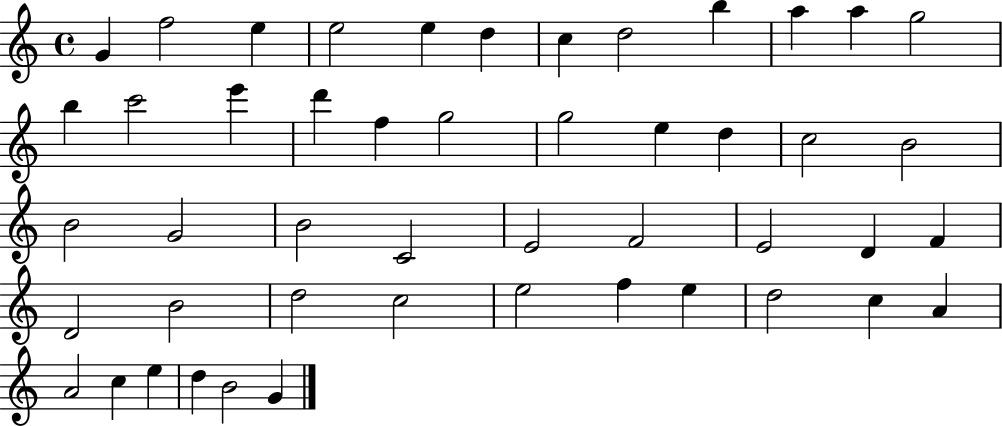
{
  \clef treble
  \time 4/4
  \defaultTimeSignature
  \key c \major
  g'4 f''2 e''4 | e''2 e''4 d''4 | c''4 d''2 b''4 | a''4 a''4 g''2 | \break b''4 c'''2 e'''4 | d'''4 f''4 g''2 | g''2 e''4 d''4 | c''2 b'2 | \break b'2 g'2 | b'2 c'2 | e'2 f'2 | e'2 d'4 f'4 | \break d'2 b'2 | d''2 c''2 | e''2 f''4 e''4 | d''2 c''4 a'4 | \break a'2 c''4 e''4 | d''4 b'2 g'4 | \bar "|."
}